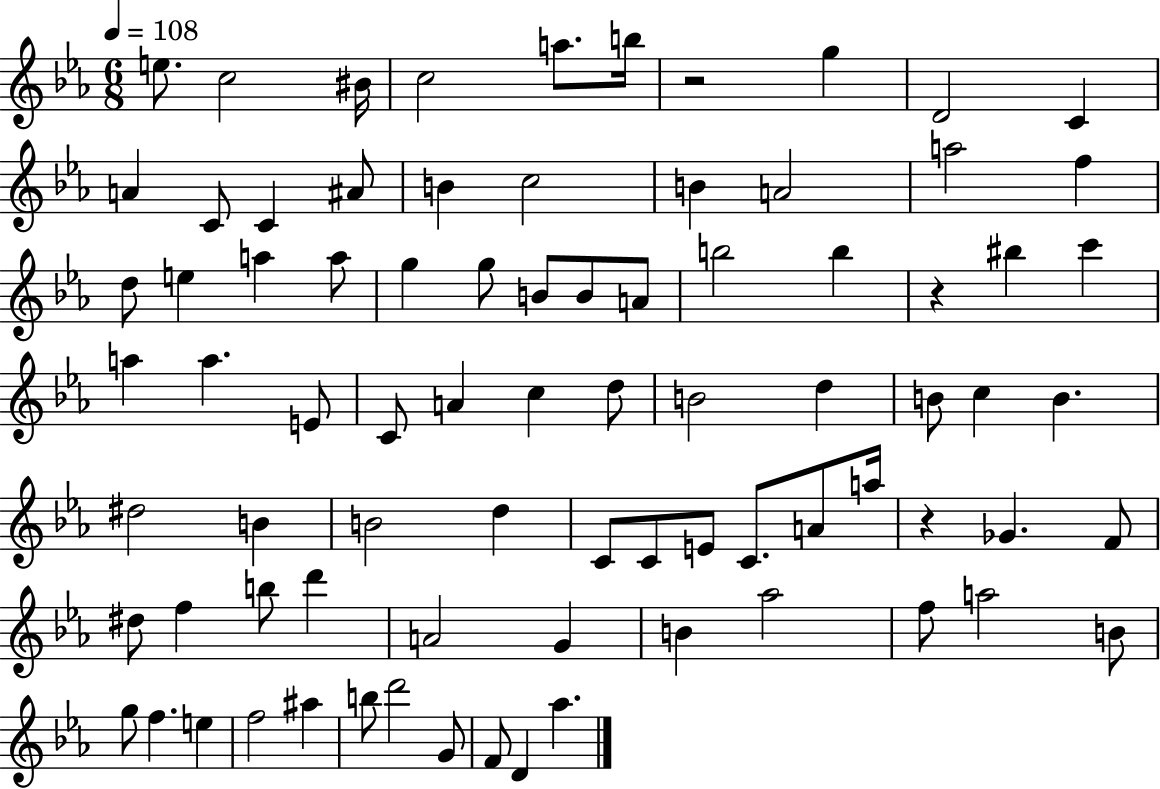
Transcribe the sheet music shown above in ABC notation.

X:1
T:
M:6/8
L:1/8
Q:1/4=108
K:Eb
=e3/2 c4 ^B/2 | c4 =a3/2 =b/2 | z4 g2 | D4 C2 |
=A2 C C2 ^A | =B2 c4 | =B2 =A4 | =a4 f2 |
d =e2 =a2 =a | g2 g =B =B =A | =b4 =b2 | z2 ^b2 c'2 |
=a2 =a3 =E | C =A2 c2 d | =B4 d2 | =B c2 =B3 |
^d4 =B2 | =B4 d2 | C C =E C3/2 =A =a/2 | z2 _G3 F |
^d f2 =b =d'2 | =A4 G2 | =B2 a4 | f =a4 =B |
g f3 =e2 | f4 ^a2 | =b d'4 G | F D2 a3 |]